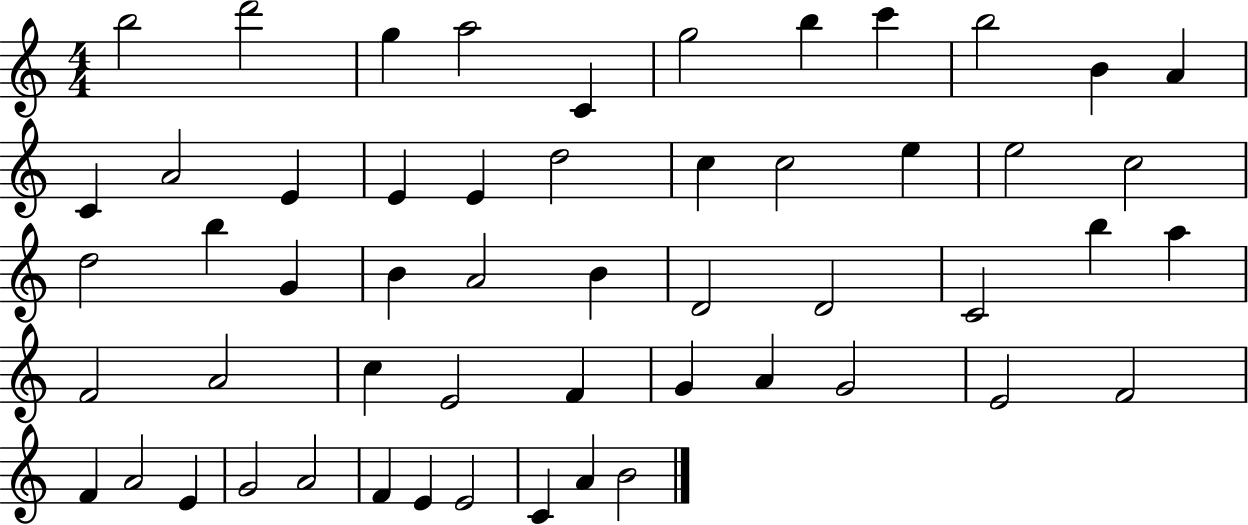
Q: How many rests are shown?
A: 0